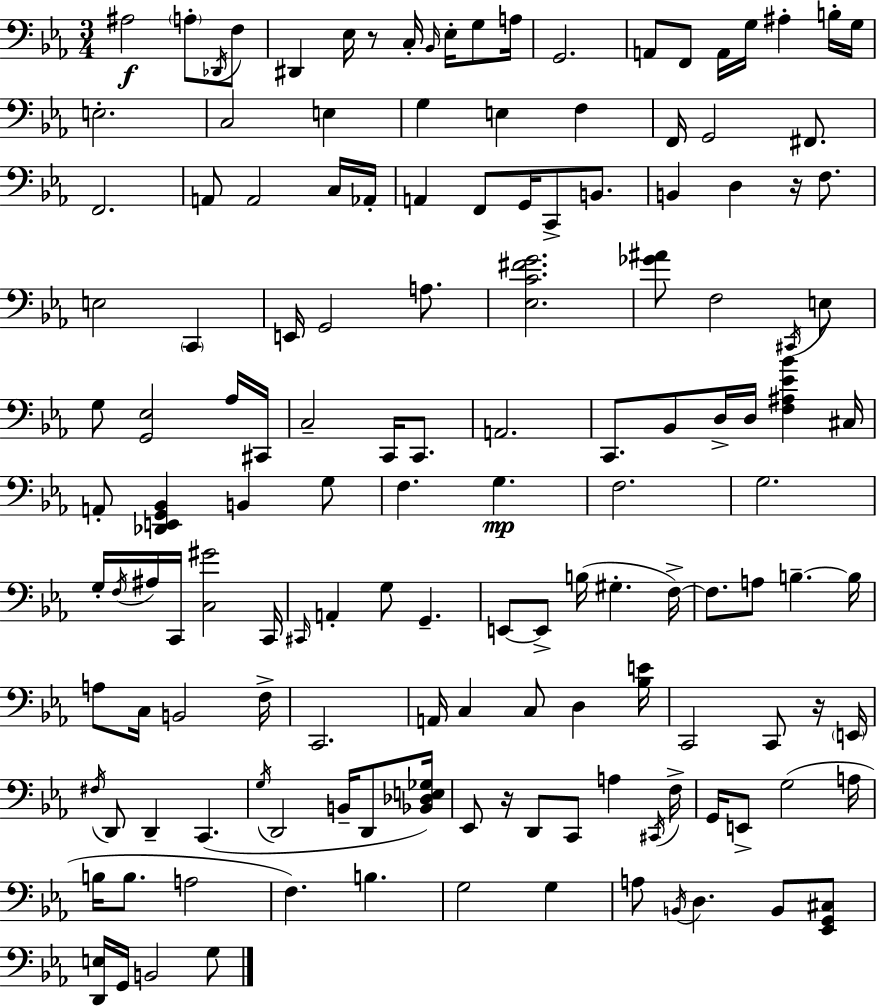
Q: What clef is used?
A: bass